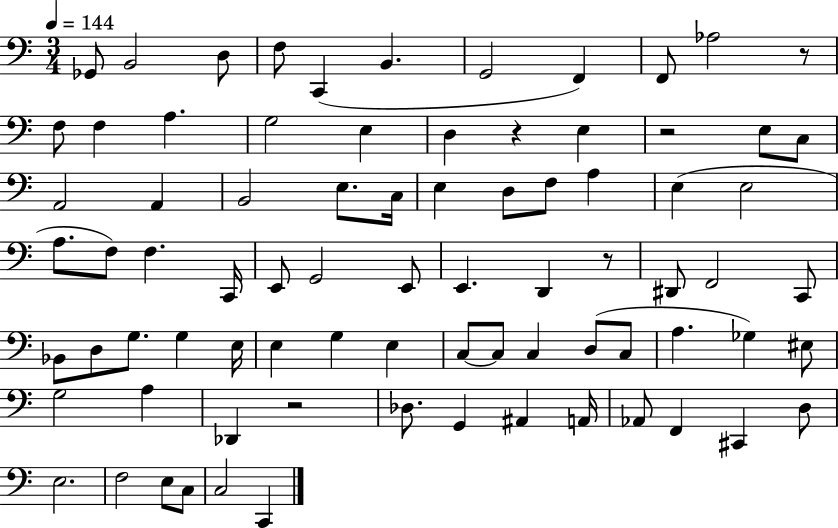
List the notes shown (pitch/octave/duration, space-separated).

Gb2/e B2/h D3/e F3/e C2/q B2/q. G2/h F2/q F2/e Ab3/h R/e F3/e F3/q A3/q. G3/h E3/q D3/q R/q E3/q R/h E3/e C3/e A2/h A2/q B2/h E3/e. C3/s E3/q D3/e F3/e A3/q E3/q E3/h A3/e. F3/e F3/q. C2/s E2/e G2/h E2/e E2/q. D2/q R/e D#2/e F2/h C2/e Bb2/e D3/e G3/e. G3/q E3/s E3/q G3/q E3/q C3/e C3/e C3/q D3/e C3/e A3/q. Gb3/q E#3/e G3/h A3/q Db2/q R/h Db3/e. G2/q A#2/q A2/s Ab2/e F2/q C#2/q D3/e E3/h. F3/h E3/e C3/e C3/h C2/q